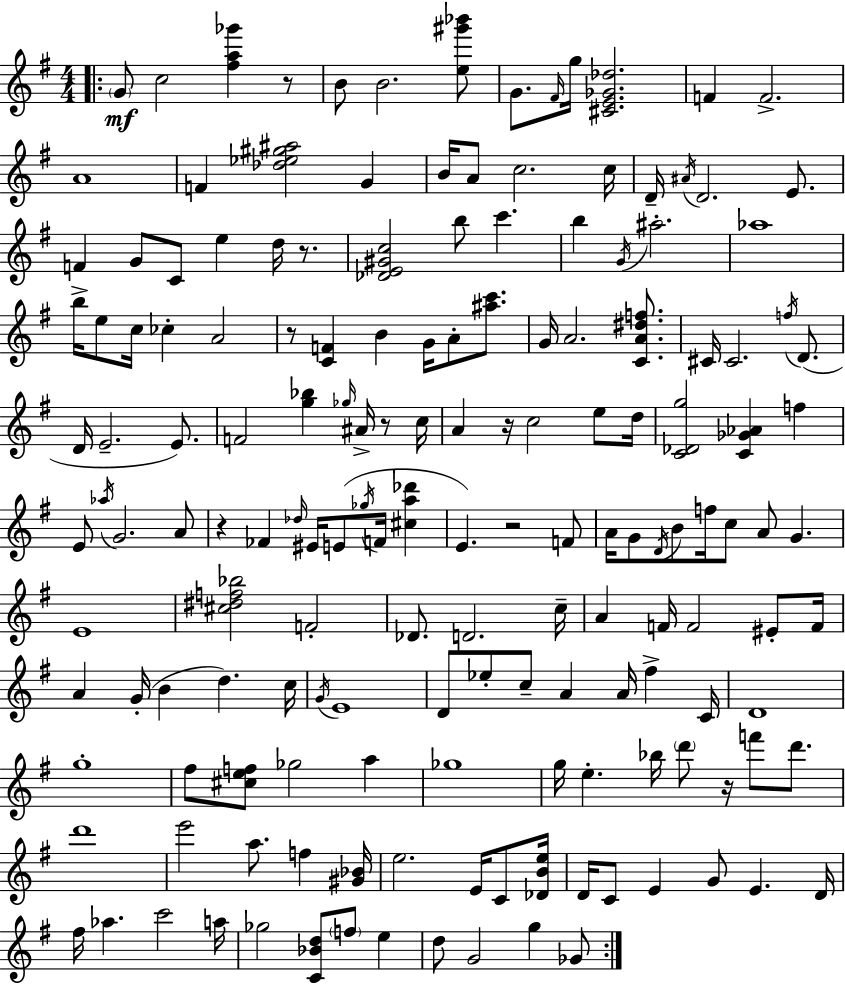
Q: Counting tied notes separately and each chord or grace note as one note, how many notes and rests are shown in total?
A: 162